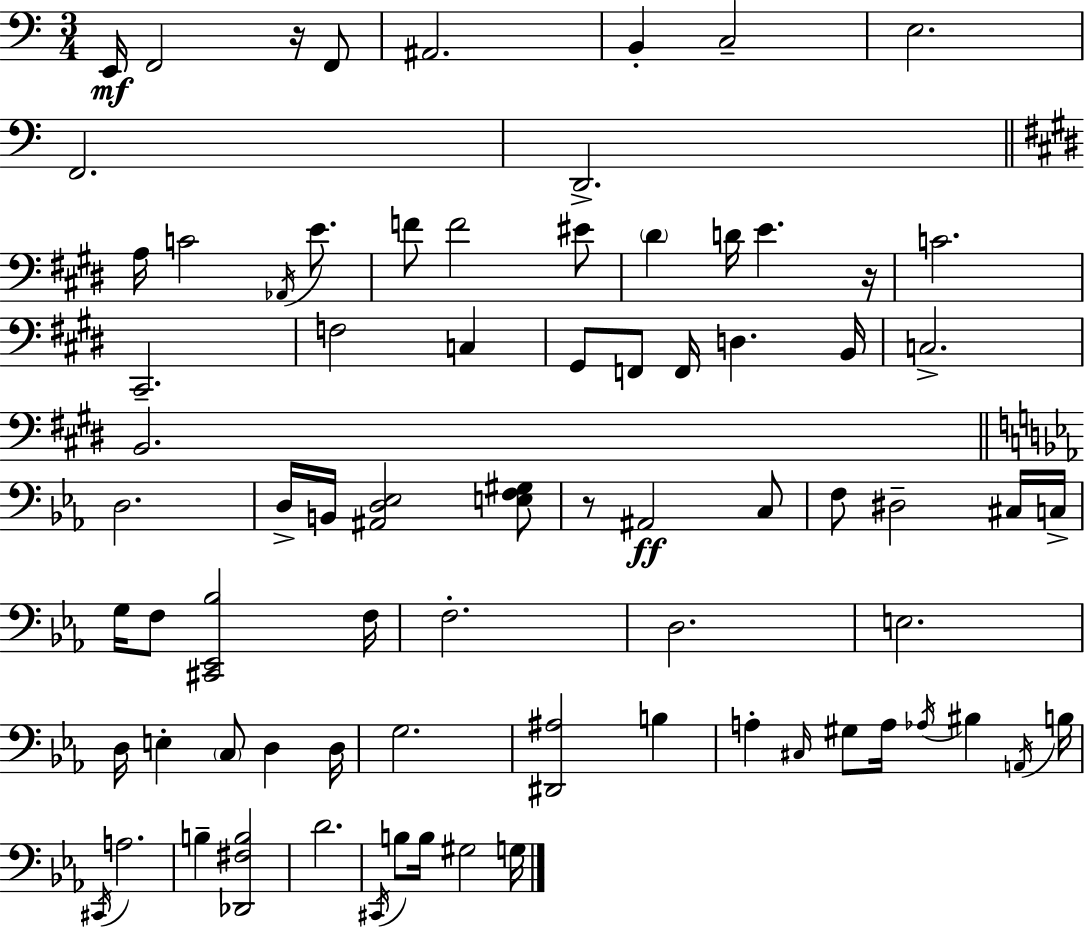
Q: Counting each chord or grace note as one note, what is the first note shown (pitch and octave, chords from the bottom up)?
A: E2